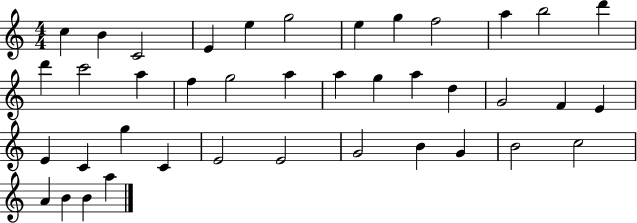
{
  \clef treble
  \numericTimeSignature
  \time 4/4
  \key c \major
  c''4 b'4 c'2 | e'4 e''4 g''2 | e''4 g''4 f''2 | a''4 b''2 d'''4 | \break d'''4 c'''2 a''4 | f''4 g''2 a''4 | a''4 g''4 a''4 d''4 | g'2 f'4 e'4 | \break e'4 c'4 g''4 c'4 | e'2 e'2 | g'2 b'4 g'4 | b'2 c''2 | \break a'4 b'4 b'4 a''4 | \bar "|."
}